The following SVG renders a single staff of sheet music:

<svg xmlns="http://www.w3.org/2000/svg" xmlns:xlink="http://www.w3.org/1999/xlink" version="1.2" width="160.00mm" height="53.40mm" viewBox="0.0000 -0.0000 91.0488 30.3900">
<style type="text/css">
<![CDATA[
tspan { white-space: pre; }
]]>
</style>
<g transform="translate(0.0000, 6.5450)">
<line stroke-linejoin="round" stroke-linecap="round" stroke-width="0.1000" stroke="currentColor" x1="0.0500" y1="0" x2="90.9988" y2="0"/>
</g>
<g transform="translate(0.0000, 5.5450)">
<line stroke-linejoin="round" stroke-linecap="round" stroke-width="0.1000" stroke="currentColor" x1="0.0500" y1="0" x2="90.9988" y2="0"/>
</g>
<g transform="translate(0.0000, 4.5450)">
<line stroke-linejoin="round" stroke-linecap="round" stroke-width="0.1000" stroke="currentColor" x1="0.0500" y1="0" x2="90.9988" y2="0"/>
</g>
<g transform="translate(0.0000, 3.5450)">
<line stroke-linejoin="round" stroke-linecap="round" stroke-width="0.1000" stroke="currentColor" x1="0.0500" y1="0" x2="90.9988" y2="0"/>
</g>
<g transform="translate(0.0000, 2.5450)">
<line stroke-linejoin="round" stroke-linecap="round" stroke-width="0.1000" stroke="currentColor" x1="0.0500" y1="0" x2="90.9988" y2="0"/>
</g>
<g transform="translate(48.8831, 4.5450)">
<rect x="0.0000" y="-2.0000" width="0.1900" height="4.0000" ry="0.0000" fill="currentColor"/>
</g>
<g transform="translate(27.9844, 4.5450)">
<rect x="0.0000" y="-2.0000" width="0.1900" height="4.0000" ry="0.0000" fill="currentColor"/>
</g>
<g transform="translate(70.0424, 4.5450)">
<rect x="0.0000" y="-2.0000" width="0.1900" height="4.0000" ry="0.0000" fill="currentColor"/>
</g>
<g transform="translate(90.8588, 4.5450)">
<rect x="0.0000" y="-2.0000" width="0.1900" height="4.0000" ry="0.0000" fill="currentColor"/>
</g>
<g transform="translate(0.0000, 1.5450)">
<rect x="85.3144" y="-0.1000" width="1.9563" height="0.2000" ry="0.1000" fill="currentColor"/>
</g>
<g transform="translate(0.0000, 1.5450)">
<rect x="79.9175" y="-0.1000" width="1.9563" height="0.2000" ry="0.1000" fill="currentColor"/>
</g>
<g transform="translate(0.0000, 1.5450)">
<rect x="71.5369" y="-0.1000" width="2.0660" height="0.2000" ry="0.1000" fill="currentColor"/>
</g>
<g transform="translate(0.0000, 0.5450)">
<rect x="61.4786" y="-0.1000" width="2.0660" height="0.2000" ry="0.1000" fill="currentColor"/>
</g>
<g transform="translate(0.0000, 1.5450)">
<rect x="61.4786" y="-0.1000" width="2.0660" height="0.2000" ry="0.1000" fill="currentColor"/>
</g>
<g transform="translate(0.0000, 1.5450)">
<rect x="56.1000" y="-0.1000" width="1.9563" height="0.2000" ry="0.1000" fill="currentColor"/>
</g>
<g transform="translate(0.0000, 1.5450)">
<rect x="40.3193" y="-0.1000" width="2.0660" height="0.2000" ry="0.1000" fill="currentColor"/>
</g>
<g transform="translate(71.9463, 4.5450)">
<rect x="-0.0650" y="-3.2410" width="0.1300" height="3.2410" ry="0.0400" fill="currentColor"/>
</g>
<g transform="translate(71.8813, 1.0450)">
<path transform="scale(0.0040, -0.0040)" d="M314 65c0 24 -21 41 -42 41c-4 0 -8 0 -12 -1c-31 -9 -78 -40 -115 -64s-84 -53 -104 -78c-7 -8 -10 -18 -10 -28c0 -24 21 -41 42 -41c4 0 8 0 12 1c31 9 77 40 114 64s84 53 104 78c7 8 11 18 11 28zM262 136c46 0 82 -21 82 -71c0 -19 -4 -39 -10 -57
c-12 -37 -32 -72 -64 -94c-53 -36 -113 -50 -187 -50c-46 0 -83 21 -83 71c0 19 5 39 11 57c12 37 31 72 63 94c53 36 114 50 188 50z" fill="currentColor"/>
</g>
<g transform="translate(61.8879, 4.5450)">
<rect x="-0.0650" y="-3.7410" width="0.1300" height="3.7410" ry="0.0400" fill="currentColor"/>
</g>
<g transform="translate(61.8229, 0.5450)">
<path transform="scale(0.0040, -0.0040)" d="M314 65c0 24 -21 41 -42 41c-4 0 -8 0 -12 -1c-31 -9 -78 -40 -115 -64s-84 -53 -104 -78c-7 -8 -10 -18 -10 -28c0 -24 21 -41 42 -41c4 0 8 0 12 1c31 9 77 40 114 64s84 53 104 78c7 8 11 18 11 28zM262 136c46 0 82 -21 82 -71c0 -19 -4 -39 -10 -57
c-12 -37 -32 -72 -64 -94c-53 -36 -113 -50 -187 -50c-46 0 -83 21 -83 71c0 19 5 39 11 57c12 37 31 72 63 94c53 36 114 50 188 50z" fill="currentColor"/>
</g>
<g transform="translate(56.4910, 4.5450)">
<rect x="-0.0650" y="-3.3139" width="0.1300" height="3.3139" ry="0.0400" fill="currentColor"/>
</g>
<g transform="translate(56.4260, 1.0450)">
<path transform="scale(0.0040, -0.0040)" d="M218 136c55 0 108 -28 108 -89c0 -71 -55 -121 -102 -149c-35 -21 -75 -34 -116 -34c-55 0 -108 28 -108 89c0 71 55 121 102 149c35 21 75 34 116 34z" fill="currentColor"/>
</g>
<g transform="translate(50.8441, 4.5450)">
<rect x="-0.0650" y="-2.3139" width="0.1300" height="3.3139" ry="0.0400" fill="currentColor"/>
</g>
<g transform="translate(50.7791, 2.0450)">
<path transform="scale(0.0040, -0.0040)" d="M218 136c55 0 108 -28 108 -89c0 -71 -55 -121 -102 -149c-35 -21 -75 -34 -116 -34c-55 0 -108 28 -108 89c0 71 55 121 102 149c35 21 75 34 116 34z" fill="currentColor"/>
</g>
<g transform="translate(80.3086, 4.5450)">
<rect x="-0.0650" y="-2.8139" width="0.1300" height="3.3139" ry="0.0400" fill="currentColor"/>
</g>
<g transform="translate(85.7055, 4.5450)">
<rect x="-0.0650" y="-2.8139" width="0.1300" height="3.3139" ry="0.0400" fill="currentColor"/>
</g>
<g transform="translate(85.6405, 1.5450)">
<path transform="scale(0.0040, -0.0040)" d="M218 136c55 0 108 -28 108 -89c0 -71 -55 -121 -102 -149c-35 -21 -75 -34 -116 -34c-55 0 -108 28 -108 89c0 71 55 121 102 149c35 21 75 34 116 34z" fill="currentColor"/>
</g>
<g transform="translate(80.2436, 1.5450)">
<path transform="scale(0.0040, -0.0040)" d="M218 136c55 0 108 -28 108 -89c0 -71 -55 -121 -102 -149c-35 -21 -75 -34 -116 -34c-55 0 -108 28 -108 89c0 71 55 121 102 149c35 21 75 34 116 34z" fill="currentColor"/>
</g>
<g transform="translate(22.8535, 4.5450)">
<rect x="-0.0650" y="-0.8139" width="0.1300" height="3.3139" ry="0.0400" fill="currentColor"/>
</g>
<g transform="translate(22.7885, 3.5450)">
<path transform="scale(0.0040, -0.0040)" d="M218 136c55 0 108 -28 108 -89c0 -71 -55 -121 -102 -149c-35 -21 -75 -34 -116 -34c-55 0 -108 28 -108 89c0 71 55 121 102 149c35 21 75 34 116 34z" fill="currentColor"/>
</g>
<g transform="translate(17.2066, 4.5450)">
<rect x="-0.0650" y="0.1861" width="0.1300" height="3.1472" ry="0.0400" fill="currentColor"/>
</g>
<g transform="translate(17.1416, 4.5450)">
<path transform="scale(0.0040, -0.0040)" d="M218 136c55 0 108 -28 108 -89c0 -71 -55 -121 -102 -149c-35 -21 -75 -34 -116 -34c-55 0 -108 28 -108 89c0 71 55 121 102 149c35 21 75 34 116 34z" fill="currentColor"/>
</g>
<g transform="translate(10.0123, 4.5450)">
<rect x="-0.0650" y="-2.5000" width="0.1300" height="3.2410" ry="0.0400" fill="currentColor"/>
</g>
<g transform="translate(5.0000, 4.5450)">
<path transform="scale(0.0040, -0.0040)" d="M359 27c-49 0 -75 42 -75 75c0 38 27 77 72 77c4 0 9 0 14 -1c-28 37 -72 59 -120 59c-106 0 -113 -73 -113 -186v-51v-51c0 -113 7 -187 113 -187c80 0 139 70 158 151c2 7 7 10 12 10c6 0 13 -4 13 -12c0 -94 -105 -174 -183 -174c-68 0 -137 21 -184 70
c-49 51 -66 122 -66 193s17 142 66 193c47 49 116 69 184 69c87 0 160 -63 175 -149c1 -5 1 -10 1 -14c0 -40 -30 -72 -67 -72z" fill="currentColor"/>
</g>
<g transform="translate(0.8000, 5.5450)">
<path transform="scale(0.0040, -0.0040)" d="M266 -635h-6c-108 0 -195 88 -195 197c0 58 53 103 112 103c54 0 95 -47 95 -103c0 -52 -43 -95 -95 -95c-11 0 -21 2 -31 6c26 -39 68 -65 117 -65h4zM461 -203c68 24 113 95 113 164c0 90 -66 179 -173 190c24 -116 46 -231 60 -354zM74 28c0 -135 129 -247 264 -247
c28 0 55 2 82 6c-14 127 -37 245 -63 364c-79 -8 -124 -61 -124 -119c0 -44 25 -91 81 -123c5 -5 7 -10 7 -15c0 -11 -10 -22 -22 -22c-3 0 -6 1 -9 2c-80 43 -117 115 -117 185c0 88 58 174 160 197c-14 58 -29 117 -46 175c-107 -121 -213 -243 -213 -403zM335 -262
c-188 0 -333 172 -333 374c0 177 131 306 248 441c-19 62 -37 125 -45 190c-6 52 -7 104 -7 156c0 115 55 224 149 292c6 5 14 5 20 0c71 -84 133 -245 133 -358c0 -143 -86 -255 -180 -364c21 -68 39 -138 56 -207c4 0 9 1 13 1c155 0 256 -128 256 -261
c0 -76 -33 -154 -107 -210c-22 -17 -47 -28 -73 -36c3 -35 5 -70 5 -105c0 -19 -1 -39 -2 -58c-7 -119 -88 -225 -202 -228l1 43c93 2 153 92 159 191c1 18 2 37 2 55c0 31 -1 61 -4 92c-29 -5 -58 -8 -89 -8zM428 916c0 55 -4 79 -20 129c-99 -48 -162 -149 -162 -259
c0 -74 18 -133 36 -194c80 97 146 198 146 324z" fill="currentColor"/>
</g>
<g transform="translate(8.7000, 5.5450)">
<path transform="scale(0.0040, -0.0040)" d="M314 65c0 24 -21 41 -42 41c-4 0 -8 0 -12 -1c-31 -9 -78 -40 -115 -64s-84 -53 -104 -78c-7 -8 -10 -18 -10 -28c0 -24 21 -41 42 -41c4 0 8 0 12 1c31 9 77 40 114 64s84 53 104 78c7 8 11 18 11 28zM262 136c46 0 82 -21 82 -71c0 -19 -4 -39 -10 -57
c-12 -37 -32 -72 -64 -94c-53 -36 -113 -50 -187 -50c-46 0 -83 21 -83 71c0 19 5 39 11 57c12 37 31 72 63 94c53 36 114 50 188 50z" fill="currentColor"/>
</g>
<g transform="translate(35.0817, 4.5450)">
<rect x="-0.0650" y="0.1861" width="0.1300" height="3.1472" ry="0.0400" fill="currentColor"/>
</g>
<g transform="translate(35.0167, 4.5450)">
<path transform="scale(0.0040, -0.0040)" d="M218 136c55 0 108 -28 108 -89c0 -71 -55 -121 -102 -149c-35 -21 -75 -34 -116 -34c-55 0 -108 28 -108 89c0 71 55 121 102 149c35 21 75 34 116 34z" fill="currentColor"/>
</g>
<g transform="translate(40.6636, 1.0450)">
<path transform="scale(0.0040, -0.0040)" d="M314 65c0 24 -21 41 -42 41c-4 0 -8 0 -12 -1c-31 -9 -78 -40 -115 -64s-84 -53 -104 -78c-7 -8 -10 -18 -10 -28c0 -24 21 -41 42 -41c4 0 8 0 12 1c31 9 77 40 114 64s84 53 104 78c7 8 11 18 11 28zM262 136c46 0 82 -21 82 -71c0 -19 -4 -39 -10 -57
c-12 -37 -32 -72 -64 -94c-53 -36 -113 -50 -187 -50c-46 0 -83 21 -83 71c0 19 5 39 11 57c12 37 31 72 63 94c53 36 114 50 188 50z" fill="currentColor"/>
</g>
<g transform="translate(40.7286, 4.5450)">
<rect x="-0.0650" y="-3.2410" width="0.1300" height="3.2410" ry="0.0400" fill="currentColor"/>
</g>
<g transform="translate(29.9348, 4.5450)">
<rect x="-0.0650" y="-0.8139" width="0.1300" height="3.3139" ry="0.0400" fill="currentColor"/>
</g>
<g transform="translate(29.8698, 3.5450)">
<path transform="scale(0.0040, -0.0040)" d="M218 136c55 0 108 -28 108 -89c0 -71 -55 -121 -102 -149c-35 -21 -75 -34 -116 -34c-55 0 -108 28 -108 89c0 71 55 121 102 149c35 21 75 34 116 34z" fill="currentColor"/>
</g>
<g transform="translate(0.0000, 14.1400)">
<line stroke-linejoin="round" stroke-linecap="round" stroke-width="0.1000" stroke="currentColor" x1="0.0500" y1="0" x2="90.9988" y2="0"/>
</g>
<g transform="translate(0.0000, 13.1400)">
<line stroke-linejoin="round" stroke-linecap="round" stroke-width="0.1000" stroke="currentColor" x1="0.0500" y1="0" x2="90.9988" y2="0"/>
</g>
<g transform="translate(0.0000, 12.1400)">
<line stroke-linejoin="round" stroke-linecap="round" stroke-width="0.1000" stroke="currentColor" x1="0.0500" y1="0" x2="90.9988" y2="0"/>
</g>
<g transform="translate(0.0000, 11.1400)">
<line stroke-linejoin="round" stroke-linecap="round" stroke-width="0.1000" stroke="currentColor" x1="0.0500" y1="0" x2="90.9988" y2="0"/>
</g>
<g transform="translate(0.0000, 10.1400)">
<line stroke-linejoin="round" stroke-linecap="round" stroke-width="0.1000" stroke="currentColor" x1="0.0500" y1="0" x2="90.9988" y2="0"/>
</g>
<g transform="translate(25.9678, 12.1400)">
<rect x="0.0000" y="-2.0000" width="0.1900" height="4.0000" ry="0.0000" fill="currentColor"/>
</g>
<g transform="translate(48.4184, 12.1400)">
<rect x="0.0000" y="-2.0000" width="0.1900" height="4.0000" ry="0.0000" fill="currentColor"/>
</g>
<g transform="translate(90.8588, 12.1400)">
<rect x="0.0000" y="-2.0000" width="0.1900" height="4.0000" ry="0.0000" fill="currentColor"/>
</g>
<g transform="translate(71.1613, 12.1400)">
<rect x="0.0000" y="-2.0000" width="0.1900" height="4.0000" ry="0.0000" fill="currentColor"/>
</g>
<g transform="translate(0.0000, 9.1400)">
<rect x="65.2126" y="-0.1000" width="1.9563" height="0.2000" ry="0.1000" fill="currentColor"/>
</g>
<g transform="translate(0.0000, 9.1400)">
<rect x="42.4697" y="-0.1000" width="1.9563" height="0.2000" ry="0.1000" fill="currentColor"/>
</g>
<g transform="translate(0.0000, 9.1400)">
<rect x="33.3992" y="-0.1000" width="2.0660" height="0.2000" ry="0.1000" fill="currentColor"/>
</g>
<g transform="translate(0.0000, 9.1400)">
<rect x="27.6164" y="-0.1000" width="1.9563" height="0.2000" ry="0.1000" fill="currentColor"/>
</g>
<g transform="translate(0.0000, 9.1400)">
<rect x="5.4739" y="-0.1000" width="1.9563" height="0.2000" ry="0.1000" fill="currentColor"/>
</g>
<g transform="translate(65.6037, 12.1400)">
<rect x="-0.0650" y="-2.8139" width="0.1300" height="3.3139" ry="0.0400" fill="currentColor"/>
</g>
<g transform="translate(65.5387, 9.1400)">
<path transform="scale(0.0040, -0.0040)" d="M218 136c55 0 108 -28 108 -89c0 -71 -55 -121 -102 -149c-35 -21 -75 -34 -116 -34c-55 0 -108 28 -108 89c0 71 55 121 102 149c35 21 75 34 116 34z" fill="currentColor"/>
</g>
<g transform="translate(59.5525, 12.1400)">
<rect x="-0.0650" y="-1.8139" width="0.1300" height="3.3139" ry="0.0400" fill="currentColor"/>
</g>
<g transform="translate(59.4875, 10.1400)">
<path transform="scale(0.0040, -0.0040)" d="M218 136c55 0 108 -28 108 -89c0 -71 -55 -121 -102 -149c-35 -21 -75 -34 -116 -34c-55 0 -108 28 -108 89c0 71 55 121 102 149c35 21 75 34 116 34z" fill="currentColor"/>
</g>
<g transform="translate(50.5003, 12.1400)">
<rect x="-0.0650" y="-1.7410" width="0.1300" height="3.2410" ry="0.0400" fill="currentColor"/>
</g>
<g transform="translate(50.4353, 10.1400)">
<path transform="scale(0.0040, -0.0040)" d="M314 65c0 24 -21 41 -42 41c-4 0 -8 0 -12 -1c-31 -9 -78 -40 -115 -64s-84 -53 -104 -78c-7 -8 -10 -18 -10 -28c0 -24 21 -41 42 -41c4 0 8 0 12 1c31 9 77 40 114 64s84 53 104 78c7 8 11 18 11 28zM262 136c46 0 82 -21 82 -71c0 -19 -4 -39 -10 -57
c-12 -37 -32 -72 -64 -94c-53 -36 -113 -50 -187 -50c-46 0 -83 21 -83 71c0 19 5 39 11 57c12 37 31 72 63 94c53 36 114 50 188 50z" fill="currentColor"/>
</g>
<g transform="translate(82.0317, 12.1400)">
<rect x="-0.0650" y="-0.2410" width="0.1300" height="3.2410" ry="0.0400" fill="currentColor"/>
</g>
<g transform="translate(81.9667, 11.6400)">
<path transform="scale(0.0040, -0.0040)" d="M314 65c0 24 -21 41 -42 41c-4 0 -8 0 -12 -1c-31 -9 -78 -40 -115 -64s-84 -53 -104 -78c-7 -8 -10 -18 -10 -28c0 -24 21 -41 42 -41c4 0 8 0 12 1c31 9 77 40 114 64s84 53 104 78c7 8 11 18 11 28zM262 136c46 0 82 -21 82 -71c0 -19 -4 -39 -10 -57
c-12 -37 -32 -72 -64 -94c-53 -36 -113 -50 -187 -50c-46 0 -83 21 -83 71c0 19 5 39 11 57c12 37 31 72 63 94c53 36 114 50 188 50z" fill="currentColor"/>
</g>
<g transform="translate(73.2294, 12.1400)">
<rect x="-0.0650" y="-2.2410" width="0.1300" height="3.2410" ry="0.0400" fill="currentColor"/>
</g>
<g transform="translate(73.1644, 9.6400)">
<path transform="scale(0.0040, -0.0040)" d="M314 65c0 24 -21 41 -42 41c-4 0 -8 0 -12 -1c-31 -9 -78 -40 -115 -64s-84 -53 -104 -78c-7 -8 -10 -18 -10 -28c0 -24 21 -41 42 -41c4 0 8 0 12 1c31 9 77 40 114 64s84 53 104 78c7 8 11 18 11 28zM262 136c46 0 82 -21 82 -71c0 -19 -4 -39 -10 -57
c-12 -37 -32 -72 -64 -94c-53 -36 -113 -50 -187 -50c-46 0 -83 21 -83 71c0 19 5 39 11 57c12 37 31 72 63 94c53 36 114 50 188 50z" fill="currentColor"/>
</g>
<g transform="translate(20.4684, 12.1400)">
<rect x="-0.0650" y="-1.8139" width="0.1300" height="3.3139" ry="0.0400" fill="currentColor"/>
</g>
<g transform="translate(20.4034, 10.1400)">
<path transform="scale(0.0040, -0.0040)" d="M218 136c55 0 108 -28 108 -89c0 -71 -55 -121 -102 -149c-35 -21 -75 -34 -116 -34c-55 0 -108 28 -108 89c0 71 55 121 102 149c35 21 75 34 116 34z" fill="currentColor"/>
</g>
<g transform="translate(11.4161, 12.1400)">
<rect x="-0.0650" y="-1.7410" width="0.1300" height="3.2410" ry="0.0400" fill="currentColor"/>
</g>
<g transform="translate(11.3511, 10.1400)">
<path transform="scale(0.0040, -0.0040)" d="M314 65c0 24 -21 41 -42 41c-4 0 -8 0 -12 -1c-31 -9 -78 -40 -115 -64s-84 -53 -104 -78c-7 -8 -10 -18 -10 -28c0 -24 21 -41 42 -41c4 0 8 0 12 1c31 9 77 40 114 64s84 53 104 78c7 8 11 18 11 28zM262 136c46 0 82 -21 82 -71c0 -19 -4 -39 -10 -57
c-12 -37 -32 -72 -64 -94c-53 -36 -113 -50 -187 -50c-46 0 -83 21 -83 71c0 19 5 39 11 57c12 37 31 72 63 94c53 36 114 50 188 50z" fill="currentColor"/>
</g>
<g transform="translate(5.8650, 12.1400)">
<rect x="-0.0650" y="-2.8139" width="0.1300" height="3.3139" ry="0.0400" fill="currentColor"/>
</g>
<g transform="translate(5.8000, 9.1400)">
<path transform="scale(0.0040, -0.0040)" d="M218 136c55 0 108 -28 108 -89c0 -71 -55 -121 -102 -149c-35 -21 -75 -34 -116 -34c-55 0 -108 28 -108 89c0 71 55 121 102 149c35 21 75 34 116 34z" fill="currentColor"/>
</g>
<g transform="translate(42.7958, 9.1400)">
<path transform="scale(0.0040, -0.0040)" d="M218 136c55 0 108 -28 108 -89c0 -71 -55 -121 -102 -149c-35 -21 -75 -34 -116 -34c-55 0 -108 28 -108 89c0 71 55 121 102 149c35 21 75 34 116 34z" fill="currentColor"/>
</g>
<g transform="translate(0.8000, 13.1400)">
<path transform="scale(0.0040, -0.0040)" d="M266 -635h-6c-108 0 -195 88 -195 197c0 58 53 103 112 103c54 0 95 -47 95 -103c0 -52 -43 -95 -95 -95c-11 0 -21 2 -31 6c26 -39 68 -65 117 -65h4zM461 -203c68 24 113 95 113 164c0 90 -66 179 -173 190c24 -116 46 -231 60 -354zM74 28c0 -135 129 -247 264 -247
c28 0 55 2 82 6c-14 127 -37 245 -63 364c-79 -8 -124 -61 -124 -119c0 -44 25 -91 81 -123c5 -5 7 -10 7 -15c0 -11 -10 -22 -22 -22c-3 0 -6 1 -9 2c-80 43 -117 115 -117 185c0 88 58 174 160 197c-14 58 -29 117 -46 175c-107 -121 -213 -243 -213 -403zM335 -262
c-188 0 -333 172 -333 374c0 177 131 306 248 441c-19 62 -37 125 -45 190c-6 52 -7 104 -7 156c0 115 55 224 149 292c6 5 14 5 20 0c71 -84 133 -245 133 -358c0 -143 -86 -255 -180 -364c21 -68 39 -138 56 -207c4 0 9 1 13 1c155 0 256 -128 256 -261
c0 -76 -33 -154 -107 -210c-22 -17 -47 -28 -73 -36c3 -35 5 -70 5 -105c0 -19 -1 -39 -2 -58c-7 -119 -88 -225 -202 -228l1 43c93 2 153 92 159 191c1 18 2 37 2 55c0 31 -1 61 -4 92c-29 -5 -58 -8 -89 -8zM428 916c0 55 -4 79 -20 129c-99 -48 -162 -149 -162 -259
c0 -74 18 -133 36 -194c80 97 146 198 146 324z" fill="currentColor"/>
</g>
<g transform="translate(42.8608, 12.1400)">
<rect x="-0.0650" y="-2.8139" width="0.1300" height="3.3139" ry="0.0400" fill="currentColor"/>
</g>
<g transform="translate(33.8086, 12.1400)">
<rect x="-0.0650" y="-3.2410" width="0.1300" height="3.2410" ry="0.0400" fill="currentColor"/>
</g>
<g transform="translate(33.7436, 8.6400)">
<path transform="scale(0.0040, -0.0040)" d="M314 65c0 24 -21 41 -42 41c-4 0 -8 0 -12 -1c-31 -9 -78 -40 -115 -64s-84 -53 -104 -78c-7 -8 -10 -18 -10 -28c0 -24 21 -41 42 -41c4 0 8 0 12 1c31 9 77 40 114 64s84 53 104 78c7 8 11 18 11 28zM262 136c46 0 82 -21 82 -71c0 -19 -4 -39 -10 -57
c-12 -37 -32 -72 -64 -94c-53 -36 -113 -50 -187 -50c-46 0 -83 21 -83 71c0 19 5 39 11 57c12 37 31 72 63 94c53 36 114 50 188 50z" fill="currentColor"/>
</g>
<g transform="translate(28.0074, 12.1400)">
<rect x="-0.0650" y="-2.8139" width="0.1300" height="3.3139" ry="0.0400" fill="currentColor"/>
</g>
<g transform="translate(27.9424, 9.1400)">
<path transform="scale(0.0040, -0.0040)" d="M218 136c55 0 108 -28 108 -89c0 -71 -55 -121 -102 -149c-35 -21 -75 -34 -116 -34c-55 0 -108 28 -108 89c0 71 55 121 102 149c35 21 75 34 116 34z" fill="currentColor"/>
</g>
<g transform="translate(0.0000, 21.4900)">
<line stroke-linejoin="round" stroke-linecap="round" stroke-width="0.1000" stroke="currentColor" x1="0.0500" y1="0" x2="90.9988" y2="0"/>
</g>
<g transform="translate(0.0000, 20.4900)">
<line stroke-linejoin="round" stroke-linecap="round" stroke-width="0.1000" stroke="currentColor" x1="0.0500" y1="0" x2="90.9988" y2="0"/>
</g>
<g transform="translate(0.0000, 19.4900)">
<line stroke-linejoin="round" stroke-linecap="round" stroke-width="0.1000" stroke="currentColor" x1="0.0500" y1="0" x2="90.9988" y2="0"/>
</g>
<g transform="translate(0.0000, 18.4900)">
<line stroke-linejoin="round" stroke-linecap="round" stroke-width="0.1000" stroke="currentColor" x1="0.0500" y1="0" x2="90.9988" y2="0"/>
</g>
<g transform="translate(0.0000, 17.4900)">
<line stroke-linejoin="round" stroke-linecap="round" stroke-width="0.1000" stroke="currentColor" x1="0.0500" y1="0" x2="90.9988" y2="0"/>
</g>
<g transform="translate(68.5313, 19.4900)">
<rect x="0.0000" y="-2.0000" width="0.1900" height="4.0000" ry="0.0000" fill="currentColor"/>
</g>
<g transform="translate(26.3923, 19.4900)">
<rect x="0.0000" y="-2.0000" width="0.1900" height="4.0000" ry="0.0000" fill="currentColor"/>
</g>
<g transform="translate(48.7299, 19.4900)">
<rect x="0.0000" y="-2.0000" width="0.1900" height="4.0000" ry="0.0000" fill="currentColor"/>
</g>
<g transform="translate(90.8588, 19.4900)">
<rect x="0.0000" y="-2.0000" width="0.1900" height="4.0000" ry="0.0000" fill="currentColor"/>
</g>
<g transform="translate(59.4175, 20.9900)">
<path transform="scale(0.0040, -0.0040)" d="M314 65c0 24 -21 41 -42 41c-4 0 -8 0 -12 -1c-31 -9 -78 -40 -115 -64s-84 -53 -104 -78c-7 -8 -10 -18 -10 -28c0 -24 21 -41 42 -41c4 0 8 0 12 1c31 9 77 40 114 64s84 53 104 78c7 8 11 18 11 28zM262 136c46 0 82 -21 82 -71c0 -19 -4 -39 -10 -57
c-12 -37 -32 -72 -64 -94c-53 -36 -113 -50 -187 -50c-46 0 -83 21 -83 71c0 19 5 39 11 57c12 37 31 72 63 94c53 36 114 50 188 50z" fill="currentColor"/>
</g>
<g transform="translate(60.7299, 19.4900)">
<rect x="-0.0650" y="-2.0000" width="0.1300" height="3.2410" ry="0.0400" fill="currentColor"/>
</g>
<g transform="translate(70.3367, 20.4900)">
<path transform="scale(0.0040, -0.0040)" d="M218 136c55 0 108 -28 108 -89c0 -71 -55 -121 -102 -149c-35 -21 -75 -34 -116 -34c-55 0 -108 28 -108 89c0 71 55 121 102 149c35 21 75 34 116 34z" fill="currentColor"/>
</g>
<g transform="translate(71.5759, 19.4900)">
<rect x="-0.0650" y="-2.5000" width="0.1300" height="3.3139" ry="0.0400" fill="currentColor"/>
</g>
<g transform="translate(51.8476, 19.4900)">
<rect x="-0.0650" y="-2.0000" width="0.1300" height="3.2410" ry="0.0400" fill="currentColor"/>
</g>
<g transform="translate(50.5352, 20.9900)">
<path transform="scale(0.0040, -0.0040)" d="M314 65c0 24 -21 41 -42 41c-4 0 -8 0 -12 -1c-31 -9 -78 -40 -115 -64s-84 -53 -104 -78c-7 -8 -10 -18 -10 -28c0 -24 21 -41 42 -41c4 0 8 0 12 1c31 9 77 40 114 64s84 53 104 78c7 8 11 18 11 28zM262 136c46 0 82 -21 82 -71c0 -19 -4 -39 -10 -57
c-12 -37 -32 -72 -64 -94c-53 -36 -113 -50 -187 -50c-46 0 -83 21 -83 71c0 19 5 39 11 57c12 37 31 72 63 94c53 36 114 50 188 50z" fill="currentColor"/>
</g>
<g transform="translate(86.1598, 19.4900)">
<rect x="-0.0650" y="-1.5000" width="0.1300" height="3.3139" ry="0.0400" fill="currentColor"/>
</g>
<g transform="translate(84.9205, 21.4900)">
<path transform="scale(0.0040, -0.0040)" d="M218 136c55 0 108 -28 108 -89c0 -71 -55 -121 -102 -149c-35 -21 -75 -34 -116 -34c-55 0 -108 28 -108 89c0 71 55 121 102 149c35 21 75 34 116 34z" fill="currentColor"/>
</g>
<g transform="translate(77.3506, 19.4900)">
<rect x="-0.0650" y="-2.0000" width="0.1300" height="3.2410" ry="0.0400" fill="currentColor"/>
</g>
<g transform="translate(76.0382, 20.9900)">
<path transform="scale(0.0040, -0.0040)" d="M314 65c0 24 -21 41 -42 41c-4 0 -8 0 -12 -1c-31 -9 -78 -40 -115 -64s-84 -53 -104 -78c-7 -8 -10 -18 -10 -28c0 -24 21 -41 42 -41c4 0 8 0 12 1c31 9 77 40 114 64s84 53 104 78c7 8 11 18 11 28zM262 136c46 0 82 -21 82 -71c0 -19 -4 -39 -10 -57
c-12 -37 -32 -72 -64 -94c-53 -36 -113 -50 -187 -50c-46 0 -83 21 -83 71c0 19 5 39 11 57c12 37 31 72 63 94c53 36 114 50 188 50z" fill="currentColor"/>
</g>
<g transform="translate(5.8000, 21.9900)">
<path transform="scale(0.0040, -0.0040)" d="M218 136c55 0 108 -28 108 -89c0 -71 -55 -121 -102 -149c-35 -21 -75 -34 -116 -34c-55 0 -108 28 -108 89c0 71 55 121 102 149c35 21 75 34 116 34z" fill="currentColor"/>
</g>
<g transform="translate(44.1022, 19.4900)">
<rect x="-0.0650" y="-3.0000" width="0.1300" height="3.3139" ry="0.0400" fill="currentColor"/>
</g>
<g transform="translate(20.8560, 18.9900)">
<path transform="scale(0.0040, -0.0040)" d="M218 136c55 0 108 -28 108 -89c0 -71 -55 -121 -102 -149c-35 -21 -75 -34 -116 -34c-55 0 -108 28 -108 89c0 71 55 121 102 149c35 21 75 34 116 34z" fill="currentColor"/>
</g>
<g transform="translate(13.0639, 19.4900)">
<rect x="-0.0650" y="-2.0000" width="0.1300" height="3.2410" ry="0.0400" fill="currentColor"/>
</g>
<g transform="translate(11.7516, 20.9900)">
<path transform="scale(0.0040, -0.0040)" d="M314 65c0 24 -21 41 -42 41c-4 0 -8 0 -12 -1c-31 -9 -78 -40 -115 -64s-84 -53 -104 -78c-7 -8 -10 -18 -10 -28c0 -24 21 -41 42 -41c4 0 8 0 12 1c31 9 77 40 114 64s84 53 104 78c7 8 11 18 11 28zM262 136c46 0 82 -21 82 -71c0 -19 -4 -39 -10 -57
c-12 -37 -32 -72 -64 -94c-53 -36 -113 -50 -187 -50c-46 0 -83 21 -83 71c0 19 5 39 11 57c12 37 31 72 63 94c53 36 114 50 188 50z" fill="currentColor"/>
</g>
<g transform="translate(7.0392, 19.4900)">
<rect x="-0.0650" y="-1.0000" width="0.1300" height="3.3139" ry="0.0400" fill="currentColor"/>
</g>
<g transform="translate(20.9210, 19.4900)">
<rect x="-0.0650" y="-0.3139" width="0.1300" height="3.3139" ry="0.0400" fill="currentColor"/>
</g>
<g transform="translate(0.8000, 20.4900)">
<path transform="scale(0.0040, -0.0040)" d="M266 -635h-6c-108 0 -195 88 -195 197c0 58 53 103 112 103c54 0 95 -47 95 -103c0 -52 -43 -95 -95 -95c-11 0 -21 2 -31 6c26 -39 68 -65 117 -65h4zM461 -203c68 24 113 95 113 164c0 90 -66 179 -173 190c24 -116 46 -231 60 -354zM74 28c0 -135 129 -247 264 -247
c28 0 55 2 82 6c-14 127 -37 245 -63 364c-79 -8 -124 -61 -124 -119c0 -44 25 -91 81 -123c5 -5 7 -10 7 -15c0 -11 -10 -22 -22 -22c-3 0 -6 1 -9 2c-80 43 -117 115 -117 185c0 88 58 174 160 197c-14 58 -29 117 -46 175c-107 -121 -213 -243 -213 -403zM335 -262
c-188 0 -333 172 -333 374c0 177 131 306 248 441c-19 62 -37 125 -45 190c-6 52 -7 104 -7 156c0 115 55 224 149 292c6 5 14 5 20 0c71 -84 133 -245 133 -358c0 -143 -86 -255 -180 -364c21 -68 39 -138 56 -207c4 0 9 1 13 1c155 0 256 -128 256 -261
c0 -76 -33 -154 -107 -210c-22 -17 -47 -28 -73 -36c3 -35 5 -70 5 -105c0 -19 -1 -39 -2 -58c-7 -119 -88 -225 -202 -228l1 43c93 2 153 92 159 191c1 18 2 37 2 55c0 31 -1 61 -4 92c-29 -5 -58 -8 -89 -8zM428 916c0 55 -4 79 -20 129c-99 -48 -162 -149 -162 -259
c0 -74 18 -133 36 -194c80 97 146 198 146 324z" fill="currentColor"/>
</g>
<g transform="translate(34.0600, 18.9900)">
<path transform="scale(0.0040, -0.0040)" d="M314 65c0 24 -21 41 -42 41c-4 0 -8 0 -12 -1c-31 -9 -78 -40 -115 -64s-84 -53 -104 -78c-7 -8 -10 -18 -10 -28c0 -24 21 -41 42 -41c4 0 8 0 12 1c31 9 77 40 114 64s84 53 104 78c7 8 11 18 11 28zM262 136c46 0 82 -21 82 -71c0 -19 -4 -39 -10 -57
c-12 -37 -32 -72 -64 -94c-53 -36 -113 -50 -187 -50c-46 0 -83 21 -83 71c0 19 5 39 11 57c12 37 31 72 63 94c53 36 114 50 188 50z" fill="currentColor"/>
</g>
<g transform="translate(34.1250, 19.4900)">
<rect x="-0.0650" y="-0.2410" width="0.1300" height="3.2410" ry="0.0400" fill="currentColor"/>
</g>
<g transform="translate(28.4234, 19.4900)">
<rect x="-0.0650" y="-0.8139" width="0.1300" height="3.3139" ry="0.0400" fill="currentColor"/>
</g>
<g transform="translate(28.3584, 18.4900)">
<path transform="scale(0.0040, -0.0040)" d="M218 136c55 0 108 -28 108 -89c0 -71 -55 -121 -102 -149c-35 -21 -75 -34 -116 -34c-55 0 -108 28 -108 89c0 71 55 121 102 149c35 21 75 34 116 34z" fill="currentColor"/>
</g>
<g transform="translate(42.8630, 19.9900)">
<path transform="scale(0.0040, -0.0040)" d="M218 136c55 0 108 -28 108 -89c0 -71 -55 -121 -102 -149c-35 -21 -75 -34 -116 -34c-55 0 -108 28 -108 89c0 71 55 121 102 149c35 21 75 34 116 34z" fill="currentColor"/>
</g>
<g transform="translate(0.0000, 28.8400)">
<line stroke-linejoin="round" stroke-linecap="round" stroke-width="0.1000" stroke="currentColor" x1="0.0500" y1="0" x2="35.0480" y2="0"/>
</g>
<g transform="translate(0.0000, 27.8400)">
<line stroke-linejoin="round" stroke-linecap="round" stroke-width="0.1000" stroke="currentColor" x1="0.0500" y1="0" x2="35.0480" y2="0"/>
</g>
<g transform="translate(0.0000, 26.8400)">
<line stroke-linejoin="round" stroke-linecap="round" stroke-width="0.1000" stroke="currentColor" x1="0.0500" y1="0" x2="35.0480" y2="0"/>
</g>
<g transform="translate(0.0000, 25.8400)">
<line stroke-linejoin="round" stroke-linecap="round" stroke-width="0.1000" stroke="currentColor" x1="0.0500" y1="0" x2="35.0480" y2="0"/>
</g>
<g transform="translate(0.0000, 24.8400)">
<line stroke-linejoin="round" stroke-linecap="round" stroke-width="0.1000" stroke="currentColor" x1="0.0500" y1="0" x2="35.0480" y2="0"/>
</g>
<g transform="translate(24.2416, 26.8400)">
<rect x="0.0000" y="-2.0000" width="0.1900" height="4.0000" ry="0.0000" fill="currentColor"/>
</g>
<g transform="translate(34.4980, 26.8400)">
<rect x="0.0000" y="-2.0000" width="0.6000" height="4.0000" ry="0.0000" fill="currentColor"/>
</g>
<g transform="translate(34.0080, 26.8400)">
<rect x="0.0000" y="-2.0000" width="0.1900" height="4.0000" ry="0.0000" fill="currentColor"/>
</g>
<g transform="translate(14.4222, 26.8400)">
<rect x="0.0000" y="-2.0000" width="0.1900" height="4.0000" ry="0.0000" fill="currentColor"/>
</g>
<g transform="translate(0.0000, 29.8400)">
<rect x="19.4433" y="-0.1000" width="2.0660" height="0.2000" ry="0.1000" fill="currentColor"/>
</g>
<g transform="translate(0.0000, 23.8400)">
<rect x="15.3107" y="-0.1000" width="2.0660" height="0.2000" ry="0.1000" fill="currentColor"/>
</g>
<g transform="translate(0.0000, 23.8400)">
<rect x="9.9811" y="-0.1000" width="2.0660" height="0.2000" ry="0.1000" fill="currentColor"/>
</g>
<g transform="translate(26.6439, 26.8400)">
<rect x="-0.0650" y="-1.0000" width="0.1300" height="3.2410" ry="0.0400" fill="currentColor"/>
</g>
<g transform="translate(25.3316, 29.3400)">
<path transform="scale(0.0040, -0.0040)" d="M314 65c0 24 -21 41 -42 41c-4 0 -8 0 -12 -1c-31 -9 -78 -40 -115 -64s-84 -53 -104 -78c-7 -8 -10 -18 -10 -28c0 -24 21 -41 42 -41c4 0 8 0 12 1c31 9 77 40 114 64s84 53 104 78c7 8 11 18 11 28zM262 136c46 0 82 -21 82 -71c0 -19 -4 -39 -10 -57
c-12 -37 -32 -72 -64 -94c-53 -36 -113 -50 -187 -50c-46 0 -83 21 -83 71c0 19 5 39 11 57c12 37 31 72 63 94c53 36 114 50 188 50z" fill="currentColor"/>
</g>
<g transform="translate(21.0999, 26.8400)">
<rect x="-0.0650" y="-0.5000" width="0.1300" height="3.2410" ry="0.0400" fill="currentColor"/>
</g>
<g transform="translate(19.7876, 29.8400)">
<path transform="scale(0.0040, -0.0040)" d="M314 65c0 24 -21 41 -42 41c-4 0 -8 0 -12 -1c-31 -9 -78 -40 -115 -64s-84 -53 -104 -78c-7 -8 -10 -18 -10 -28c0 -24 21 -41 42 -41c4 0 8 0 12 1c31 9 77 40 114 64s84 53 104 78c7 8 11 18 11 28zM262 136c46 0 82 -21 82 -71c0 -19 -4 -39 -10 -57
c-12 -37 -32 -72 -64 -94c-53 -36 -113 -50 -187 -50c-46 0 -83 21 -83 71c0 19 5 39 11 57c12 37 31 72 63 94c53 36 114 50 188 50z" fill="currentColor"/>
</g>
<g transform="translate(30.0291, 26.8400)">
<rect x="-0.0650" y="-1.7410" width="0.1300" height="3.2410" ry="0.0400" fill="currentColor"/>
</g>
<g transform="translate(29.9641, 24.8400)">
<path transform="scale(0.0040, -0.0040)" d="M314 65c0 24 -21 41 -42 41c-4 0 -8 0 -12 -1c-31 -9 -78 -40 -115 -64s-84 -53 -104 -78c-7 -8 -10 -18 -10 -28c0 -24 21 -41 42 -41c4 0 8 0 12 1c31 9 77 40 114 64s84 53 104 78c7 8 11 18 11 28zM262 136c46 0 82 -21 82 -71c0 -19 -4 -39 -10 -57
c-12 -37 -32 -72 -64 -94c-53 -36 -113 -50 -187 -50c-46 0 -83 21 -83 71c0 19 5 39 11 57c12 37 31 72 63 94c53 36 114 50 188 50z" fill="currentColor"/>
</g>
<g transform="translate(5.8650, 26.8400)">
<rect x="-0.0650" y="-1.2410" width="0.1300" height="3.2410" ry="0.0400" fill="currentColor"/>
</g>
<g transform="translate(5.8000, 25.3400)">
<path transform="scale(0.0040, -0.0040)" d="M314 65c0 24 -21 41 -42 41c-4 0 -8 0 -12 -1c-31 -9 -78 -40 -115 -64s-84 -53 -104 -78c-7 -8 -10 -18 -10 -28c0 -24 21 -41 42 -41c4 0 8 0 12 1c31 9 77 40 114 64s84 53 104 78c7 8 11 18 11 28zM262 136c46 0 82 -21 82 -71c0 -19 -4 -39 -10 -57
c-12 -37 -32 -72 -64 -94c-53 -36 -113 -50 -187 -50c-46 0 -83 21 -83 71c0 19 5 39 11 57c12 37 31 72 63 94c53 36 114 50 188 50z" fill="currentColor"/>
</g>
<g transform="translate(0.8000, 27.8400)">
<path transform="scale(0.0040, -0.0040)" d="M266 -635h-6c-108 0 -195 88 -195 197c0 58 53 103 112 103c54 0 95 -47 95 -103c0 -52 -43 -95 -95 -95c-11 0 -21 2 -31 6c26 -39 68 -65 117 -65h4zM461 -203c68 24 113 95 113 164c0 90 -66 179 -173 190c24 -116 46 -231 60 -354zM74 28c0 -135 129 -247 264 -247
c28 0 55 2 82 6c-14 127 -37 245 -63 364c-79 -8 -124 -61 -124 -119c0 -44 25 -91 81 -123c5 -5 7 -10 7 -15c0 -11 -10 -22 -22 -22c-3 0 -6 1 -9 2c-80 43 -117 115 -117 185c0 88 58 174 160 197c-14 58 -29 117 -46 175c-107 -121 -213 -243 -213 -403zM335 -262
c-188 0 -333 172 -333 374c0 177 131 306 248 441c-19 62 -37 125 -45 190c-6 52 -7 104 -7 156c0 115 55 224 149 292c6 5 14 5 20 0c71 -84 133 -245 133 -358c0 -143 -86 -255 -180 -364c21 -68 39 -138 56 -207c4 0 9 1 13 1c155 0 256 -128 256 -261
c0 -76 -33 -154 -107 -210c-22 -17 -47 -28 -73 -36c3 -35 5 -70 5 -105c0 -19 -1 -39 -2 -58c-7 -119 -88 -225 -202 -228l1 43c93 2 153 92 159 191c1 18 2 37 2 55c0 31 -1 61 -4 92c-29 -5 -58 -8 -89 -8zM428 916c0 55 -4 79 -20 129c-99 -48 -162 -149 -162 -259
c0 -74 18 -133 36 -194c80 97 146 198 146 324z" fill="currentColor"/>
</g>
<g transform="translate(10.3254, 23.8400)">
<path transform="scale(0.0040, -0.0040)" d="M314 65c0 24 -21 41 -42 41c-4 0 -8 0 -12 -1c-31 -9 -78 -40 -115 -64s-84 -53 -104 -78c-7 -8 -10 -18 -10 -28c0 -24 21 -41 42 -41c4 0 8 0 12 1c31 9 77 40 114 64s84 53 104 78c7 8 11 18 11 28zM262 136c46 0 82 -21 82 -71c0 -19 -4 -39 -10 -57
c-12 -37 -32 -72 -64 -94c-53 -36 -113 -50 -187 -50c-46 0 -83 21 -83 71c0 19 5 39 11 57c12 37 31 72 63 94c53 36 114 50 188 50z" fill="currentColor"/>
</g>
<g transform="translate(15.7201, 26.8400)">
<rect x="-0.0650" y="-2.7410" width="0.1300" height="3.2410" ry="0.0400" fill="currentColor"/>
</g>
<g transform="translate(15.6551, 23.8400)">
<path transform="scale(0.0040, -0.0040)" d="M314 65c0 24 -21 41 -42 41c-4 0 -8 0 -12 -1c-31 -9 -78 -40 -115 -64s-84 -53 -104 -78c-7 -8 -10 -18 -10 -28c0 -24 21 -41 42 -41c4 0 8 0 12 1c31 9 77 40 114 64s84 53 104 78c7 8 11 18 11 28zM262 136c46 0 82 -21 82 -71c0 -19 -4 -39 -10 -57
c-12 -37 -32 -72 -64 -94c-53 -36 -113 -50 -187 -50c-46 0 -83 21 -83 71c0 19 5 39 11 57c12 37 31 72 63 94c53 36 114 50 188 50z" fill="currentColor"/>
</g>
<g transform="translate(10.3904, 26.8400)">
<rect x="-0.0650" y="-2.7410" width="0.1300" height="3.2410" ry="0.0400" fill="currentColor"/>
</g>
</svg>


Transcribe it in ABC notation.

X:1
T:
M:C
L:1/8
K:C
G4 B2 d2 | d2 B2 b4 | g2 b2 c'4 | b4 a2 a2 |
a2 f4 f2 | a2 b4 a2 | f4 f2 a2 | g4 c4 |
D2 F4 c2 | d2 c4 A2 | F4 F4 | G2 F4 E2 |
e4 a4 | a4 C4 | D4 f4 |]